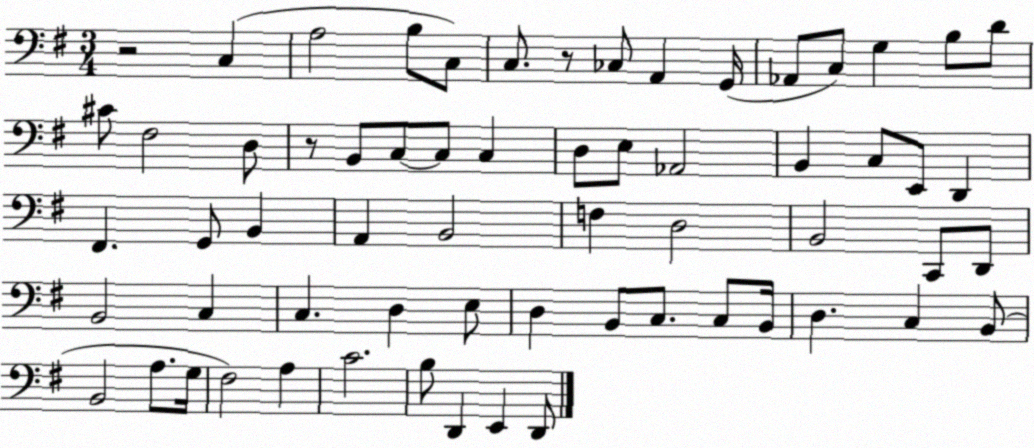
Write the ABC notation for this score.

X:1
T:
M:3/4
L:1/8
K:G clef=bass
z4 (C,2 | A,4 B, C,) | C,3/2 z _C, A,,2 (G,,/2 | _A,, C,) G,2 B, D |
^C F,4 D, | z B,, C,- C, C,2 | D, E, _A,,4 | B,,2 C, E,, D,,2 |
F,,3 G,, B,,2 | A,,2 B,,4 | =F,2 D,4 | B,,4 C,, D,, |
B,,4 C,2 | C,3 D,2 E, | D,2 B,, C,3/2 C, B,,/2 | D,3 C,2 (B,, |
B,,4 A,3/2 G,/2 | F,4) A,2 | C6 | B, D,,2 E,,2 D,, |]